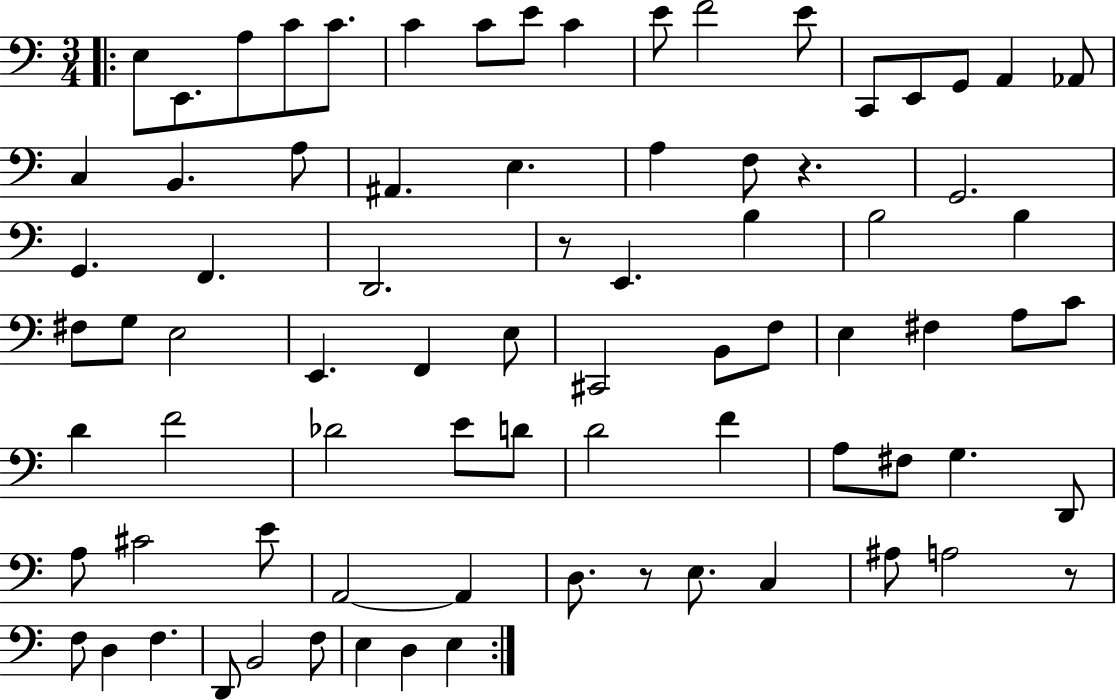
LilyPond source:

{
  \clef bass
  \numericTimeSignature
  \time 3/4
  \key c \major
  \repeat volta 2 { \bar ".|:" e8 e,8. a8 c'8 c'8. | c'4 c'8 e'8 c'4 | e'8 f'2 e'8 | c,8 e,8 g,8 a,4 aes,8 | \break c4 b,4. a8 | ais,4. e4. | a4 f8 r4. | g,2. | \break g,4. f,4. | d,2. | r8 e,4. b4 | b2 b4 | \break fis8 g8 e2 | e,4. f,4 e8 | cis,2 b,8 f8 | e4 fis4 a8 c'8 | \break d'4 f'2 | des'2 e'8 d'8 | d'2 f'4 | a8 fis8 g4. d,8 | \break a8 cis'2 e'8 | a,2~ a,4 | d8. r8 e8. c4 | ais8 a2 r8 | \break f8 d4 f4. | d,8 b,2 f8 | e4 d4 e4 | }
}